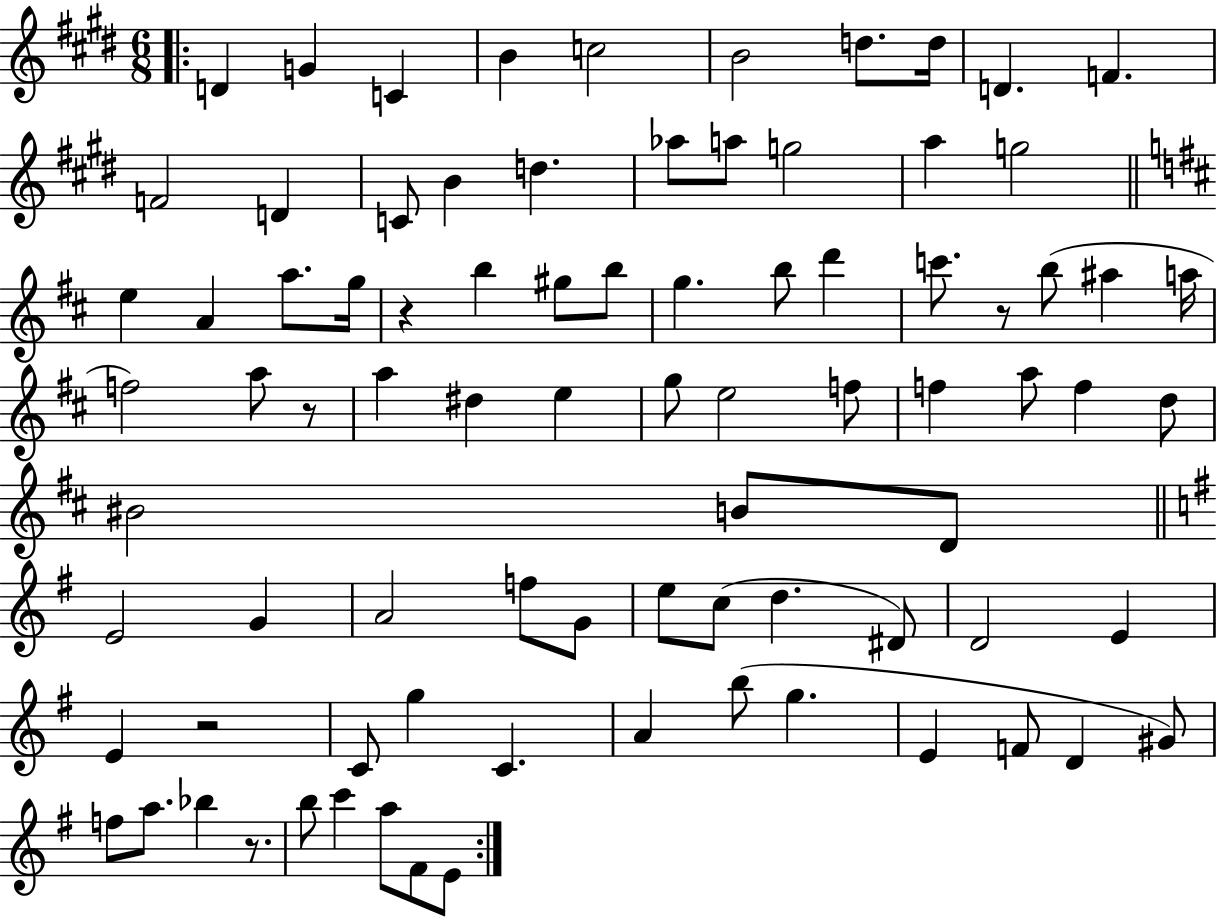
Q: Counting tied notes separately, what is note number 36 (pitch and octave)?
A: A5